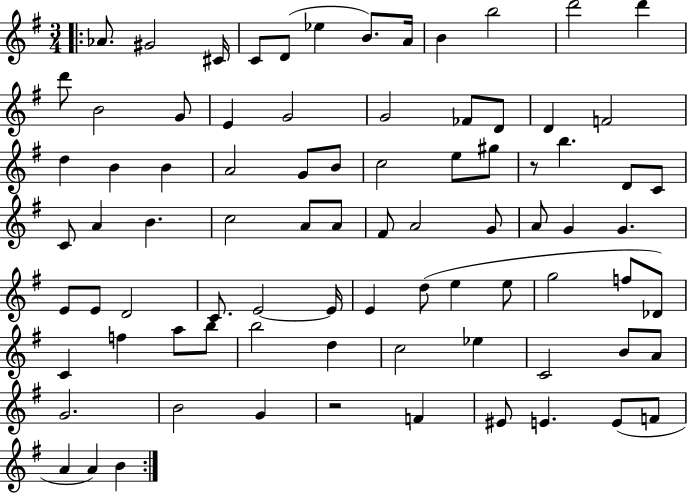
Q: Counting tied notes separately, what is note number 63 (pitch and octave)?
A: B5